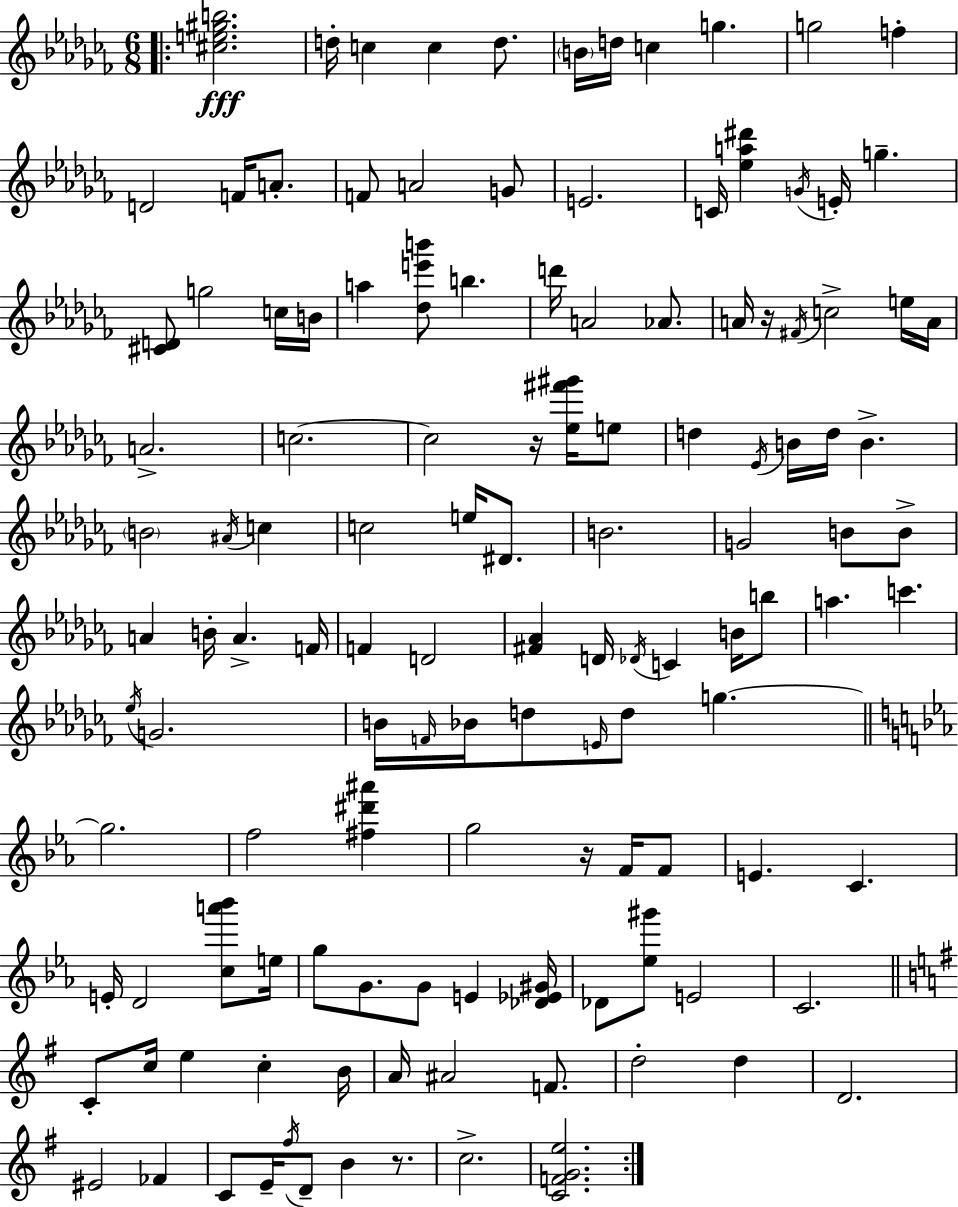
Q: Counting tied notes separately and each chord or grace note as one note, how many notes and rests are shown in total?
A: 126